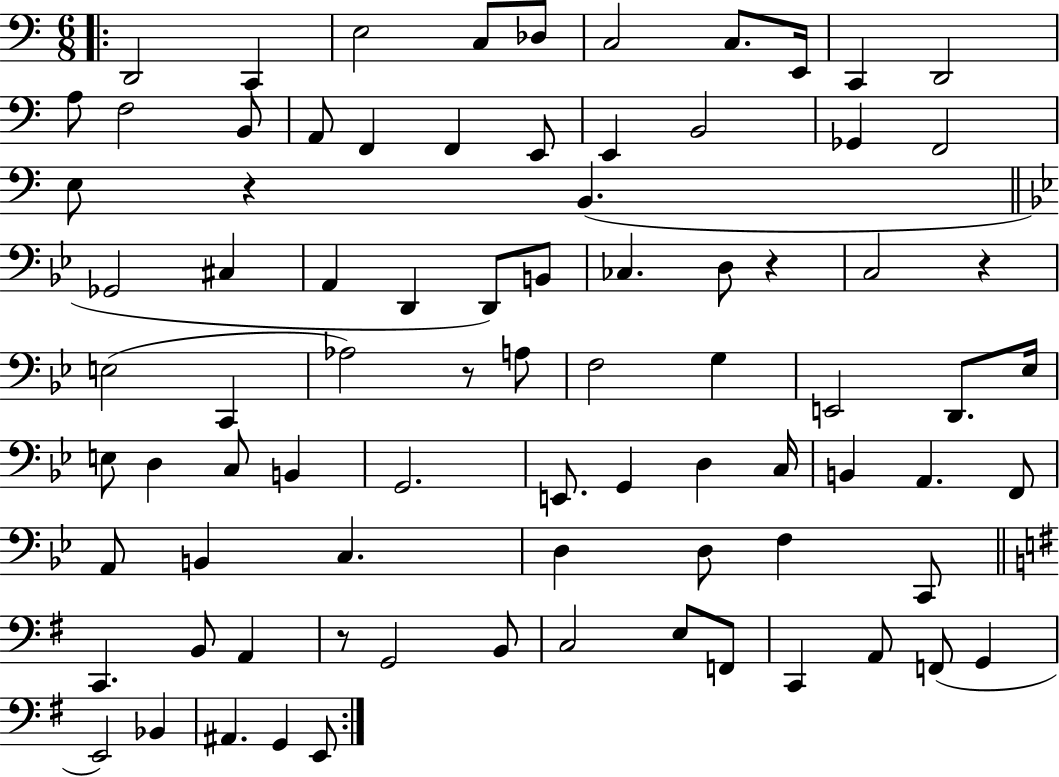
{
  \clef bass
  \numericTimeSignature
  \time 6/8
  \key c \major
  \repeat volta 2 { \bar ".|:" d,2 c,4 | e2 c8 des8 | c2 c8. e,16 | c,4 d,2 | \break a8 f2 b,8 | a,8 f,4 f,4 e,8 | e,4 b,2 | ges,4 f,2 | \break e8 r4 b,4.( | \bar "||" \break \key bes \major ges,2 cis4 | a,4 d,4 d,8) b,8 | ces4. d8 r4 | c2 r4 | \break e2( c,4 | aes2) r8 a8 | f2 g4 | e,2 d,8. ees16 | \break e8 d4 c8 b,4 | g,2. | e,8. g,4 d4 c16 | b,4 a,4. f,8 | \break a,8 b,4 c4. | d4 d8 f4 c,8 | \bar "||" \break \key e \minor c,4. b,8 a,4 | r8 g,2 b,8 | c2 e8 f,8 | c,4 a,8 f,8( g,4 | \break e,2) bes,4 | ais,4. g,4 e,8 | }
}